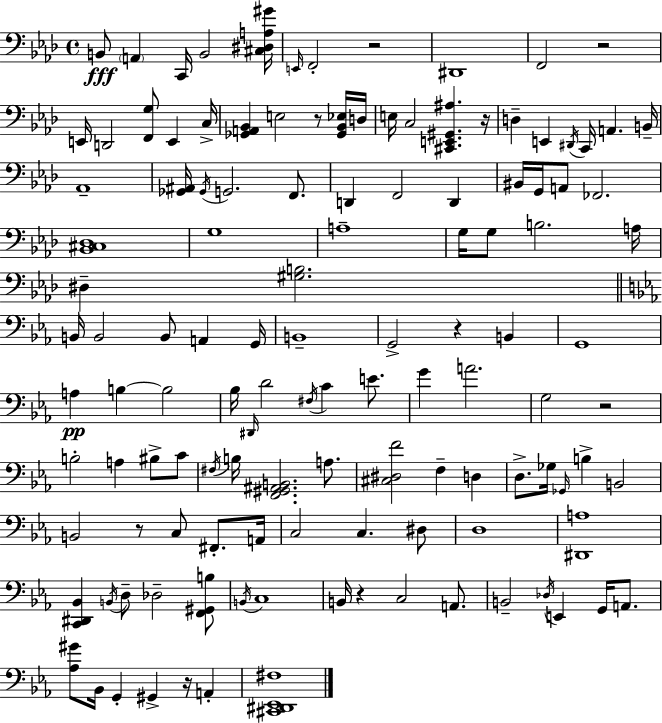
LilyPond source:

{
  \clef bass
  \time 4/4
  \defaultTimeSignature
  \key f \minor
  b,8\fff \parenthesize a,4 c,16 b,2 <cis dis a gis'>16 | \grace { e,16 } f,2-. r2 | dis,1 | f,2 r2 | \break e,16 d,2 <f, g>8 e,4 c16-> | <ges, a, bes,>4 e2 r8 <ges, bes, ees>16 d16 | e16 c2 <cis, e, gis, ais>4. r16 | d4-- e,4 \acciaccatura { dis,16 } c,16 a,4. b,16-- | \break aes,1-- | <ges, ais,>16 \acciaccatura { ges,16 } g,2. f,8. | d,4 f,2 d,4 | bis,16 g,16 a,8 fes,2. | \break <bes, cis des>1 | g1 | a1-- | g16 g8 b2. a16 | \break dis4-- <gis b>2. | \bar "||" \break \key ees \major b,16 b,2 b,8 a,4 g,16 | b,1-- | g,2-> r4 b,4 | g,1 | \break a4\pp b4~ b2 | bes16 \grace { dis,16 } d'2 \acciaccatura { fis16 } c'4 e'8. | g'4 a'2. | g2 r2 | \break b2-. a4 bis8-> c'8 | \acciaccatura { fis16 } b16 <f, gis, ais, b,>2. a8. | <cis dis f'>2 f4-- d4 | d8.-> ges16 \grace { ges,16 } b4-> b,2 | \break b,2 r8 c8 fis,8.-. a,16 | c2 c4. dis8 | d1 | <dis, a>1 | \break <c, dis, bes,>4 \acciaccatura { b,16 } d8-- des2-- <f, gis, b>8 | \acciaccatura { b,16 } c1 | b,16 r4 c2 a,8. | b,2-- \acciaccatura { des16 } e,4 g,16 a,8. | \break <aes gis'>8 bes,16 g,4-. gis,4-> r16 a,4-. | <cis, dis, ees, fis>1 | \bar "|."
}